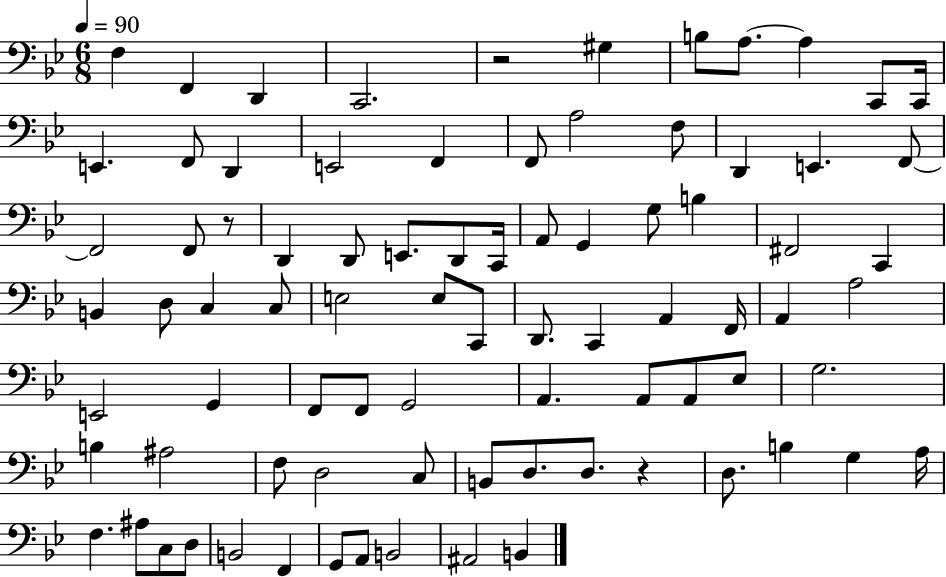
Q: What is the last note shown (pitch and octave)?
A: B2